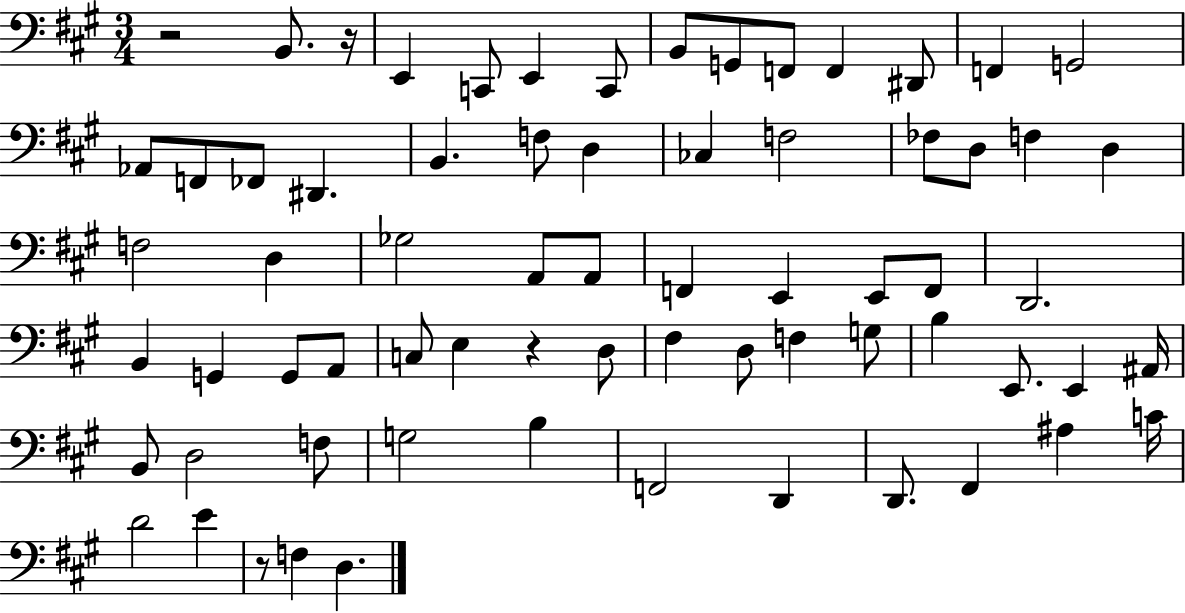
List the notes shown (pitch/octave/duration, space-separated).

R/h B2/e. R/s E2/q C2/e E2/q C2/e B2/e G2/e F2/e F2/q D#2/e F2/q G2/h Ab2/e F2/e Fb2/e D#2/q. B2/q. F3/e D3/q Cb3/q F3/h Fb3/e D3/e F3/q D3/q F3/h D3/q Gb3/h A2/e A2/e F2/q E2/q E2/e F2/e D2/h. B2/q G2/q G2/e A2/e C3/e E3/q R/q D3/e F#3/q D3/e F3/q G3/e B3/q E2/e. E2/q A#2/s B2/e D3/h F3/e G3/h B3/q F2/h D2/q D2/e. F#2/q A#3/q C4/s D4/h E4/q R/e F3/q D3/q.